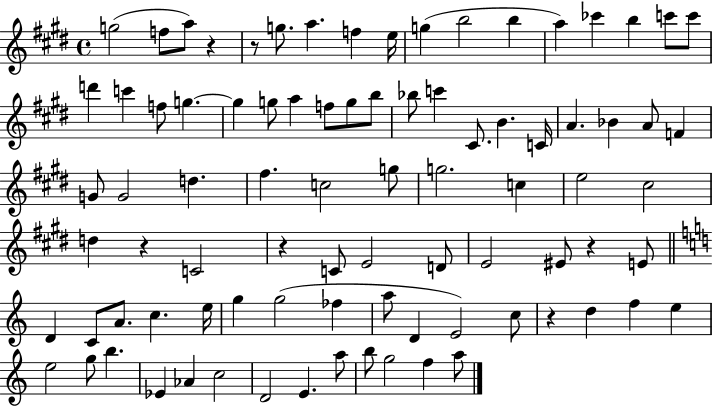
G5/h F5/e A5/e R/q R/e G5/e. A5/q. F5/q E5/s G5/q B5/h B5/q A5/q Cb6/q B5/q C6/e C6/e D6/q C6/q F5/e G5/q. G5/q G5/e A5/q F5/e G5/e B5/e Bb5/e C6/q C#4/e. B4/q. C4/s A4/q. Bb4/q A4/e F4/q G4/e G4/h D5/q. F#5/q. C5/h G5/e G5/h. C5/q E5/h C#5/h D5/q R/q C4/h R/q C4/e E4/h D4/e E4/h E#4/e R/q E4/e D4/q C4/e A4/e. C5/q. E5/s G5/q G5/h Fb5/q A5/e D4/q E4/h C5/e R/q D5/q F5/q E5/q E5/h G5/e B5/q. Eb4/q Ab4/q C5/h D4/h E4/q. A5/e B5/e G5/h F5/q A5/e